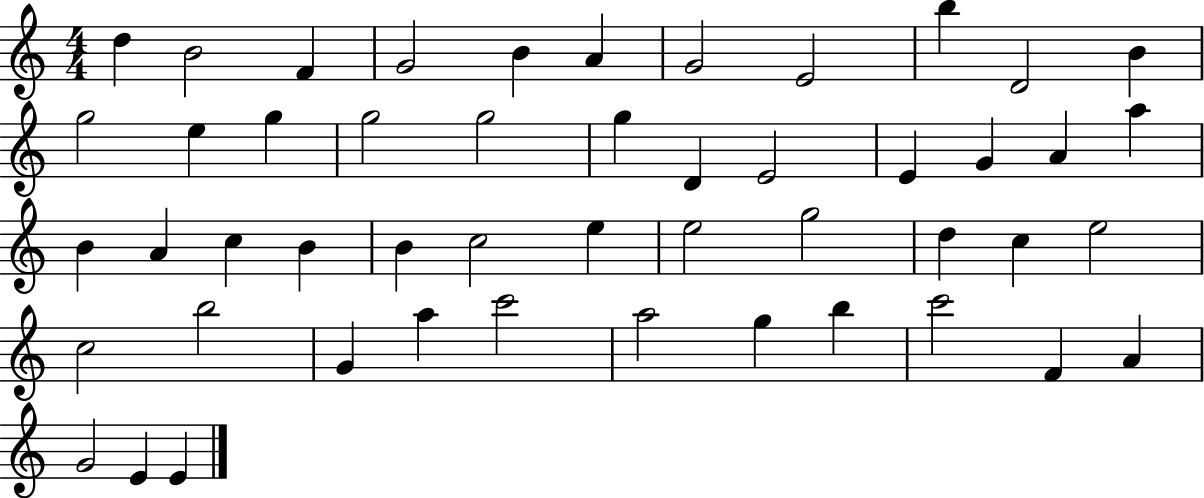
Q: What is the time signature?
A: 4/4